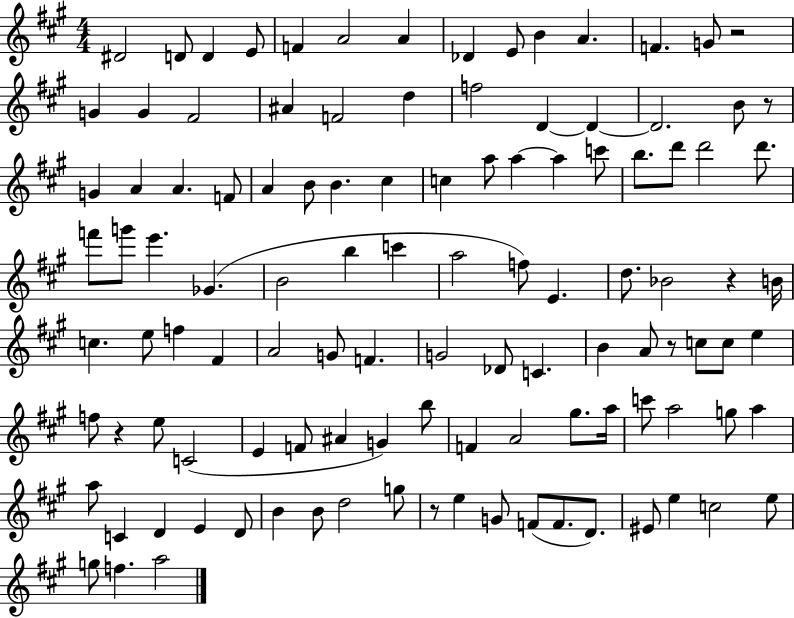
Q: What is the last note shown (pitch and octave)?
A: A5